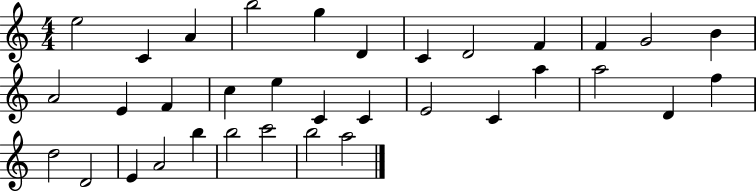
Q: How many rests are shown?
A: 0